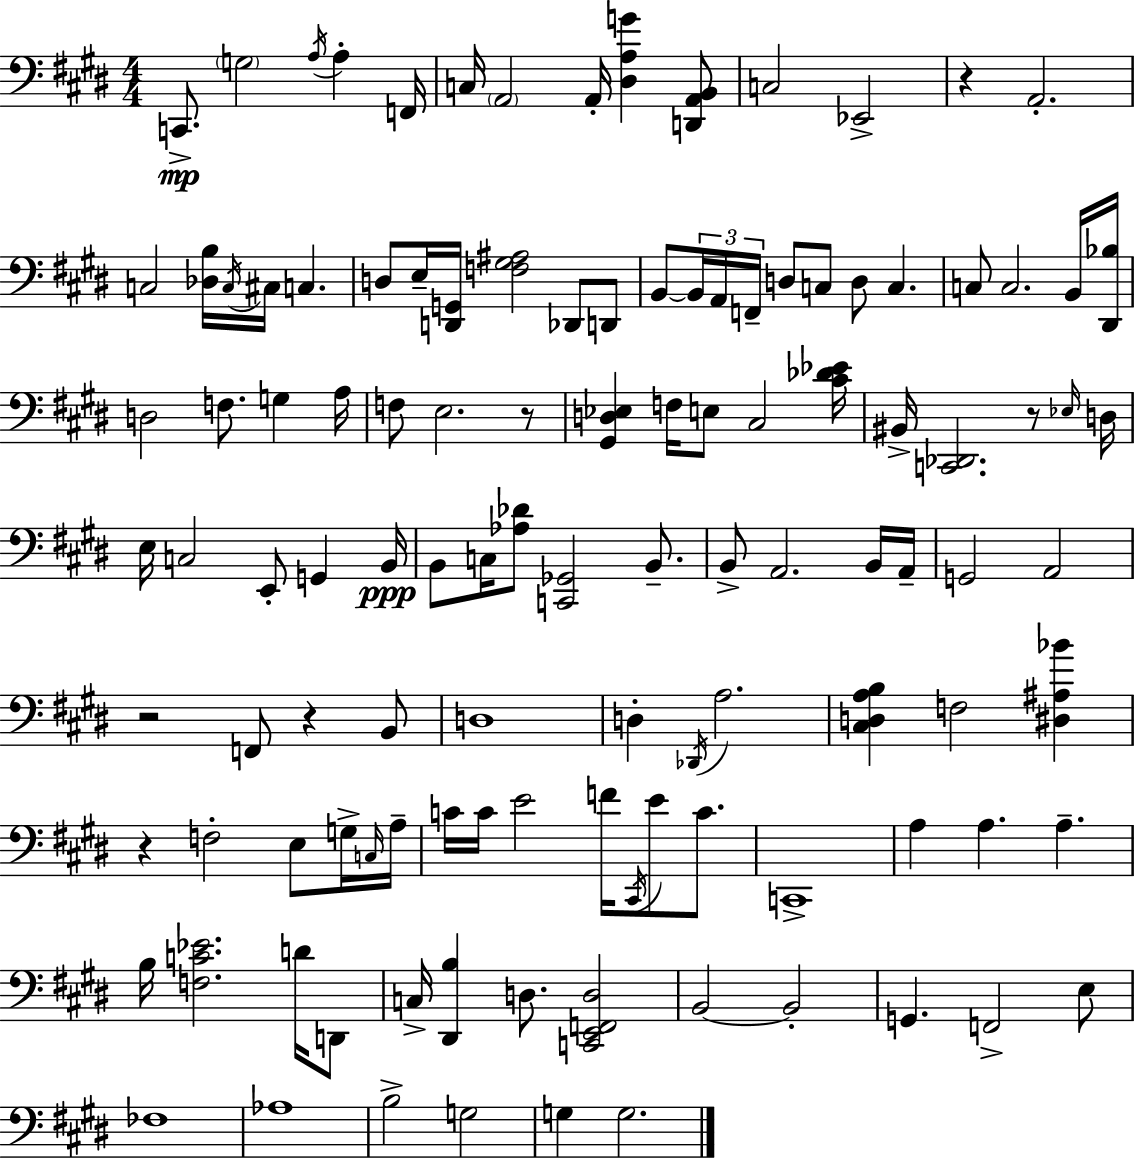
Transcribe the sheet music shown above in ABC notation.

X:1
T:
M:4/4
L:1/8
K:E clef=bass
!mp!!accent!=C,,3/2 =G,4 {/A,/2} .A,2 =F,,/2 | =C,/2 A,,4 .A,,/2 [D,A,=G]2 [=D,,A,,B,,] | =C,4 !accent!_E,,4 | z2 .A,,6 |
=C,4 [_D,B,]/2 {/=C,/2} ^C,/2 =C,3 | =D, !tenuto!E,/2 [=D,,=G,,]/2 [=F,^G,^A,]4 _D,, =D,, | B,,- (3B,,/2 A,,/2 !tenuto!=F,,/2 =D, =C, =D, =C,3 | =C, =C,6 B,,/2 [D,,_B,]/2 |
=D,4 =F,3/2 =G,2 A,/2 | =F, E,6 z | [G,,=D,_E,]2 =F,/2 =E, C,4 [C_D_E]/2 | !accent!^B,,/2 [=C,,_D,,]6 z {_E,/2} =D,/2 |
E,/2 =C,4 .E,, =G,,2 !ppp!B,,/2 | B,, =C,/2 [_A,_D] [=C,,_G,,]4 !tenuto!B,,3/2 | !accent!B,, A,,6 B,,/2 !tenuto!A,,/2 | =G,,4 A,,4 |
z4 =F,, z2 B,, | =D,8 | .=D,2 {/_D,,/2} A,6 | [C,=D,A,B,]2 =F,4 [^D,^A,_B]2 |
z2 .=F,4 E, !accent!=G,/2 {=C,/2} !tenuto!A,/2 | =C/2 =C/2 E4 =F/2 {/^C,,/2} E =C3/2 | !accent!=C,,8 | A,2 A,3 !tenuto!A,3 |
B,/2 [=F,=C_E]6 =D/2 =D,, | !accent!=C,/2 [D,,B,]2 =D,3/2 [=C,,E,,=F,,=D,]4 | B,,4- .B,,4 | =G,,3 !accent!=F,,4 E, |
_F,8 | _A,8 | !accent!B,4 =G,4 | =G,2 =G,6 |]